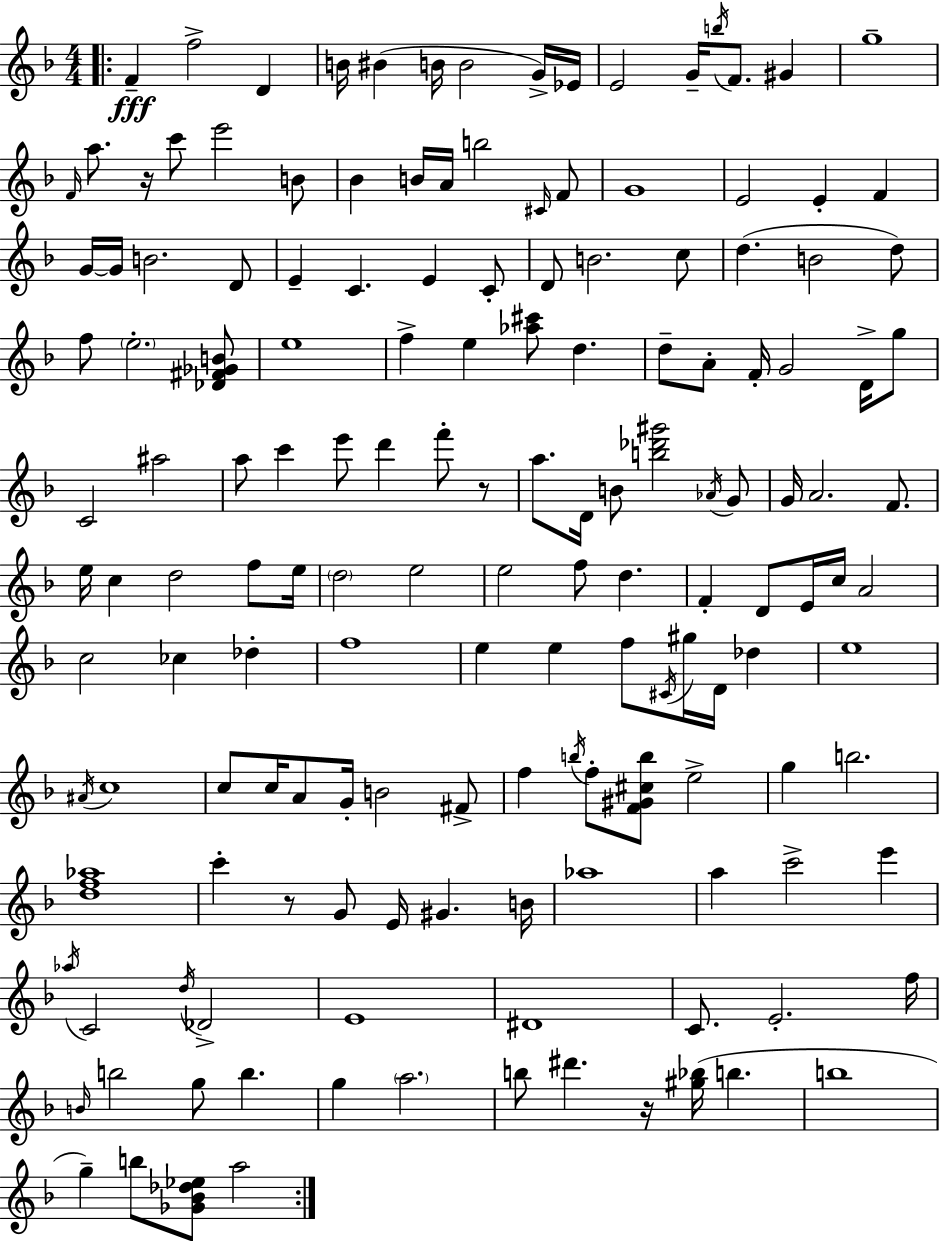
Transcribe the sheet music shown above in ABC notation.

X:1
T:
M:4/4
L:1/8
K:F
|: !fff!!tenuto!F2 !accent!f4 D2 | =B/2 (^B2 =B/2 =B4 !accent!G/2) _E/2 | E4 !tenuto!G/2 {/=b/2} F3/2 ^G2 | !tenuto!g8 |
{F/2} a3/2 z/2 c' e'4 =B | B2 =B/2 A/2 =b4 {^C/2} F | G8 | E4 .E2 F2 |
G/2- G/2 =B6 D | !tenuto!E2 C3 E2 .C | D =B6 c | (d3 =B4 d) |
f .e6 [_D^F_G=B] | e8 | !accent!f2 e2 [_a^c'] d3 | !tenuto!d .A .F/2 G4 !accent!D/2 g |
C4 ^a4 | a c'2 e' d'2 .f' z | a3/2 D/2 =B [=b_d'^g']4 {/_A/2} =G | G/2 A6 F3/2 |
e/2 c2 d4 f e/2 | d4 e4 | e4 f d3 | .F2 D E/2 c/2 A4 |
c4 _c2 ._d2 | f8 | e2 e2 f {/^C/2} ^g/2 D/2 _d2 | e8 |
{/^A/2} c8 | c c/2 A .G/2 =B4 !accent!^F | f2 {/=b/2} .f [F^G^c=b] !accent!e4 | g2 =b6 |
[df_a]8 | .c'2 z G E/2 ^G3 =B/2 | _a8 | a2 !accent!c'4 e'2 |
{/_a/2} C4 {/d/2} !accent!_D4 | E8 | ^D8 | C3/2 .E6 f/2 |
{=B/2} =b4 g =b3 | g2 a6 | =b ^d'3 z/2 ([^g_b]/2 =b3 | =b8 |
!tenuto!g2) =b [_G_B_d_e] a4 :|